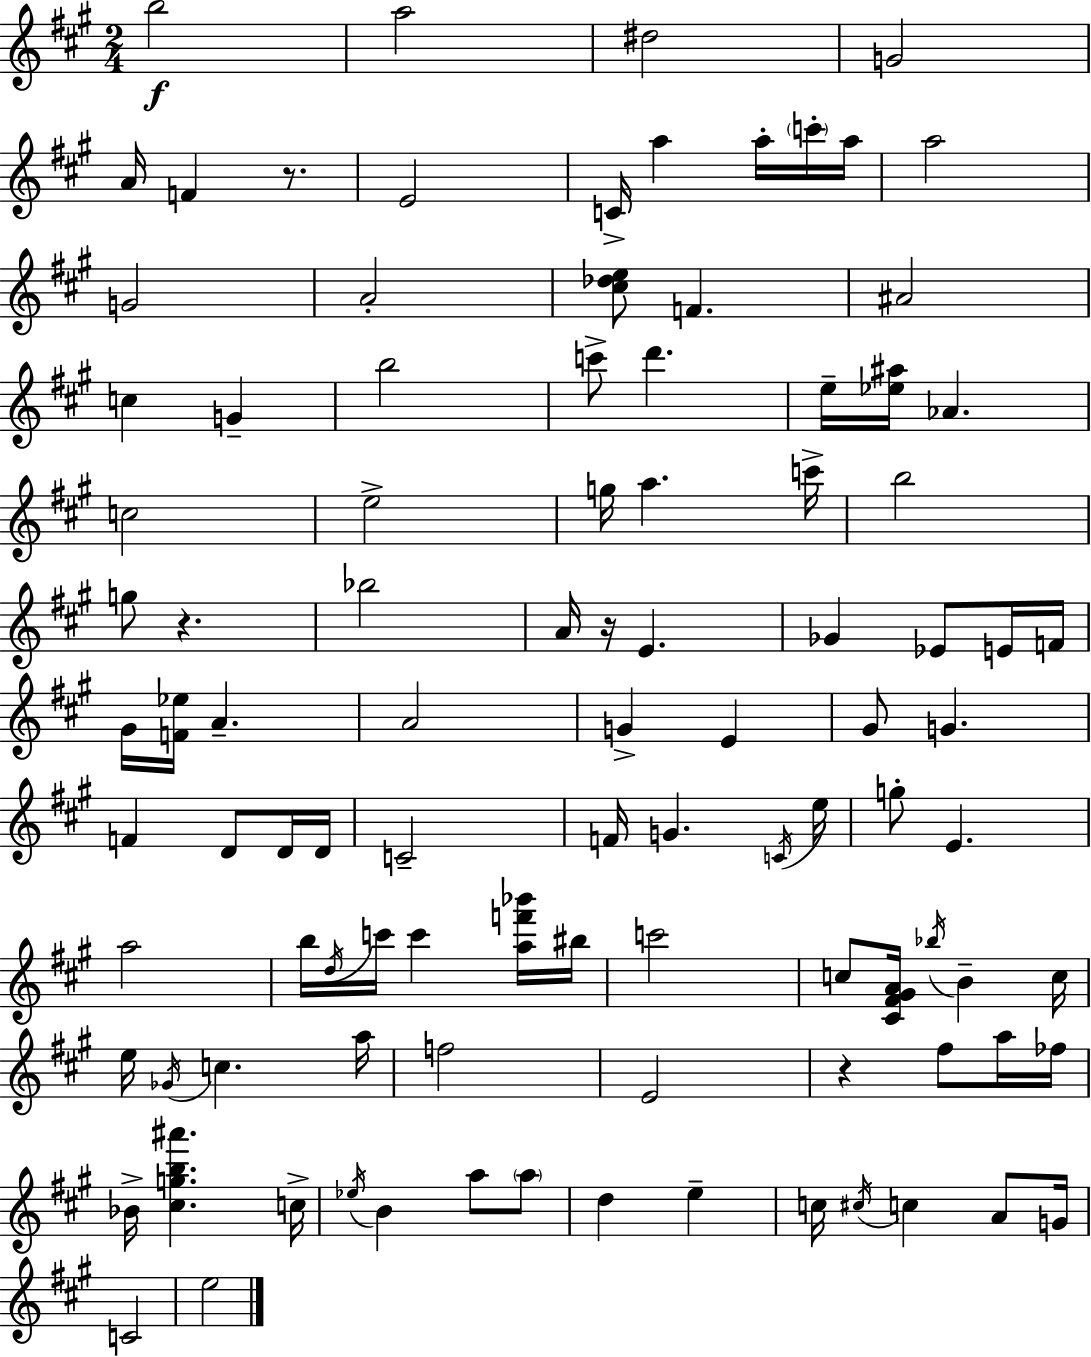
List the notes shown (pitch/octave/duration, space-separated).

B5/h A5/h D#5/h G4/h A4/s F4/q R/e. E4/h C4/s A5/q A5/s C6/s A5/s A5/h G4/h A4/h [C#5,Db5,E5]/e F4/q. A#4/h C5/q G4/q B5/h C6/e D6/q. E5/s [Eb5,A#5]/s Ab4/q. C5/h E5/h G5/s A5/q. C6/s B5/h G5/e R/q. Bb5/h A4/s R/s E4/q. Gb4/q Eb4/e E4/s F4/s G#4/s [F4,Eb5]/s A4/q. A4/h G4/q E4/q G#4/e G4/q. F4/q D4/e D4/s D4/s C4/h F4/s G4/q. {C4/s} E5/s G5/e E4/q. A5/h B5/s {D5/s} C6/s C6/q [A5,F6,Bb6]/s B#5/s C6/h C5/e [C#4,F#4,G#4,A4]/s {Bb5/s} B4/q C5/s E5/s {Gb4/s} C5/q. A5/s F5/h E4/h R/q F#5/e A5/s Fb5/s Bb4/s [C#5,G5,B5,A#6]/q. C5/s {Eb5/s} B4/q A5/e A5/e D5/q E5/q C5/s {C#5/s} C5/q A4/e G4/s C4/h E5/h